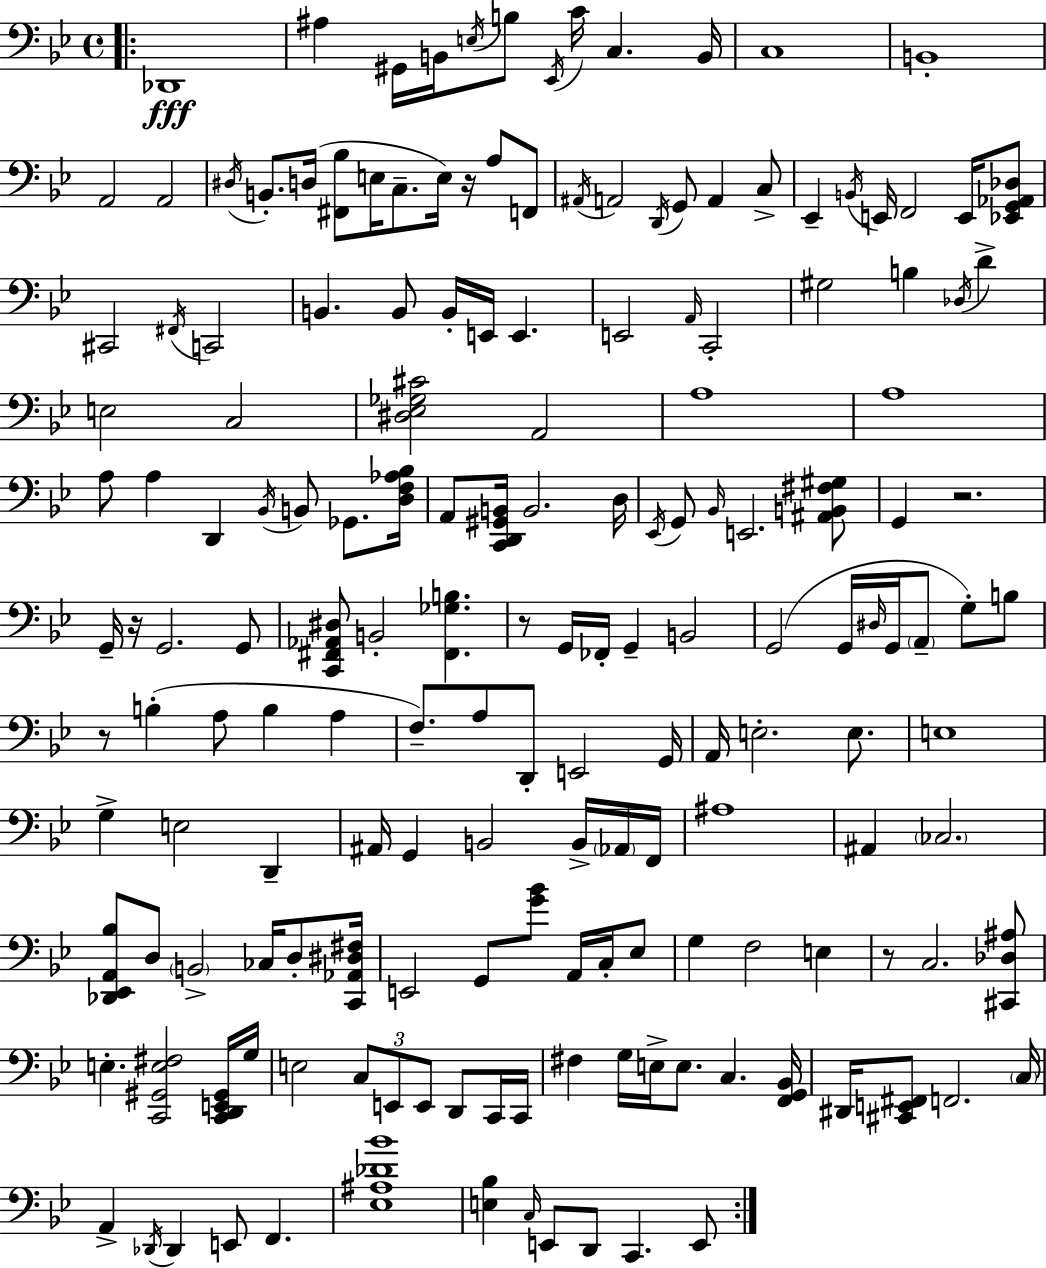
{
  \clef bass
  \time 4/4
  \defaultTimeSignature
  \key bes \major
  \repeat volta 2 { \bar ".|:" des,1\fff | ais4 gis,16 b,16 \acciaccatura { e16 } b8 \acciaccatura { ees,16 } c'16 c4. b,16 | c1 | b,1-. | \break a,2 a,2 | \acciaccatura { dis16 } b,8.-. d16( <fis, bes>8 e16 c8.-- e16) r16 a8 f,8 | \acciaccatura { ais,16 } a,2 \acciaccatura { d,16 } g,8 a,4 c8-> | ees,4-- \acciaccatura { b,16 } e,16 f,2 e,16 <ees, g, aes, des>8 | \break cis,2 \acciaccatura { fis,16 } c,2 | b,4. b,8 b,16-. e,16 e,4. | e,2 \grace { a,16 } c,2-. | gis2 b4 \acciaccatura { des16 } d'4-> | \break e2 c2 | <dis ees ges cis'>2 a,2 | a1 | a1 | \break a8 a4 d,4 \acciaccatura { bes,16 } b,8 ges,8. <d f aes bes>16 | a,8 <c, d, gis, b,>16 b,2. d16 | \acciaccatura { ees,16 } g,8 \grace { bes,16 } e,2. <ais, b, fis gis>8 | g,4 r2. | \break g,16-- r16 g,2. g,8 | <c, fis, aes, dis>8 b,2-. <fis, ges b>4. | r8 g,16 fes,16-. g,4-- b,2 | g,2( g,16 \grace { dis16 } g,16 \parenthesize a,8-- g8-.) b8 | \break r8 b4-.( a8 b4 a4 | f8.--) a8 d,8-. e,2 g,16 | a,16 e2.-. e8. | e1 | \break g4-> e2 d,4-- | ais,16 g,4 b,2 b,16-> \parenthesize aes,16 f,16 | ais1 | ais,4 \parenthesize ces2. | \break <des, ees, a, bes>8 d8 \parenthesize b,2-> ces16 d8-. <c, aes, dis fis>16 | e,2 g,8 <g' bes'>8 a,16 c16-. ees8 | g4 f2 e4 | r8 c2. <cis, des ais>8 | \break e4.-. <c, gis, e fis>2 <c, d, e, gis,>16 g16 | e2 \tuplet 3/2 { c8 e,8 e,8 } d,8 c,16 c,16 | fis4 g16 e16-> e8. c4. <f, g, bes,>16 | dis,16 <cis, e, fis,>8 f,2. \parenthesize c16 | \break a,4-> \acciaccatura { des,16 } des,4 e,8 f,4. | <ees ais des' bes'>1 | <e bes>4 \grace { c16 } e,8 d,8 c,4. e,8 | }
}